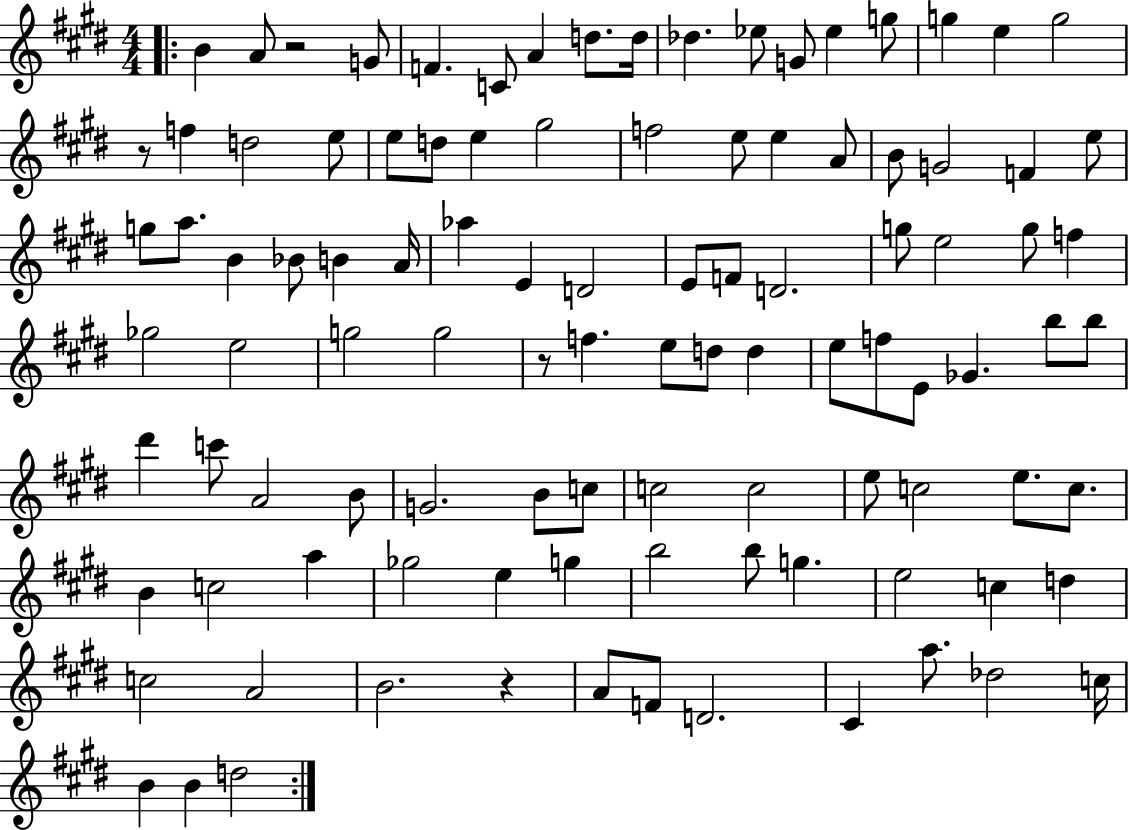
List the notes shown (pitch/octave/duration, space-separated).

B4/q A4/e R/h G4/e F4/q. C4/e A4/q D5/e. D5/s Db5/q. Eb5/e G4/e Eb5/q G5/e G5/q E5/q G5/h R/e F5/q D5/h E5/e E5/e D5/e E5/q G#5/h F5/h E5/e E5/q A4/e B4/e G4/h F4/q E5/e G5/e A5/e. B4/q Bb4/e B4/q A4/s Ab5/q E4/q D4/h E4/e F4/e D4/h. G5/e E5/h G5/e F5/q Gb5/h E5/h G5/h G5/h R/e F5/q. E5/e D5/e D5/q E5/e F5/e E4/e Gb4/q. B5/e B5/e D#6/q C6/e A4/h B4/e G4/h. B4/e C5/e C5/h C5/h E5/e C5/h E5/e. C5/e. B4/q C5/h A5/q Gb5/h E5/q G5/q B5/h B5/e G5/q. E5/h C5/q D5/q C5/h A4/h B4/h. R/q A4/e F4/e D4/h. C#4/q A5/e. Db5/h C5/s B4/q B4/q D5/h